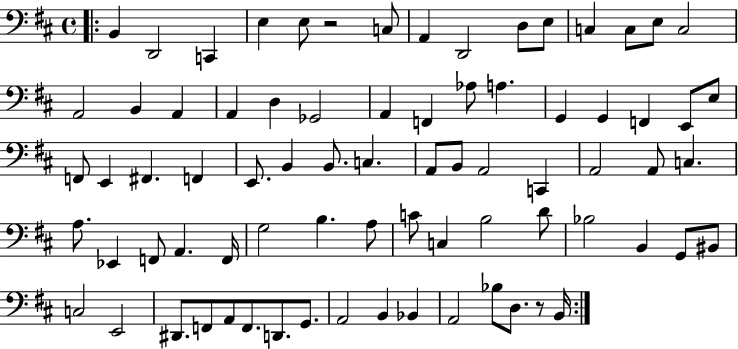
X:1
T:
M:C
L:1/8
K:D clef=bass
|: B,,2 D,,4 =C,,2 | E,2 E, z4 =C, | A,,2 D,,4 D, E, | =C,2 =C, E, =C,4 |
A,,4 B,,2 A,,2 | A,,2 D,2 _G,,4 | A,,2 =F,,2 _A, =A,3 | G,,2 G,,2 =F,,2 E,, E, |
=F,, E,,2 ^F,,3 =F,,2 | E,,3/2 B,,2 B,,3/2 =C,3 | A,, B,, A,,4 =C,,2 | A,,4 A,, =C,3 |
A,3/2 _E,,2 =F,, A,,3 =F,,/2 | G,4 B,3 A, | =C =C,2 B,4 D | _B,4 =B,,2 G,, ^B,, |
=C,4 E,,4 | ^D,,3/2 =F,, A,, =F,,3/2 =D,,3/2 G,,3/2 | A,,4 B,,2 _B,,2 | A,,4 _B, D,3/2 z =B,,/2 :|